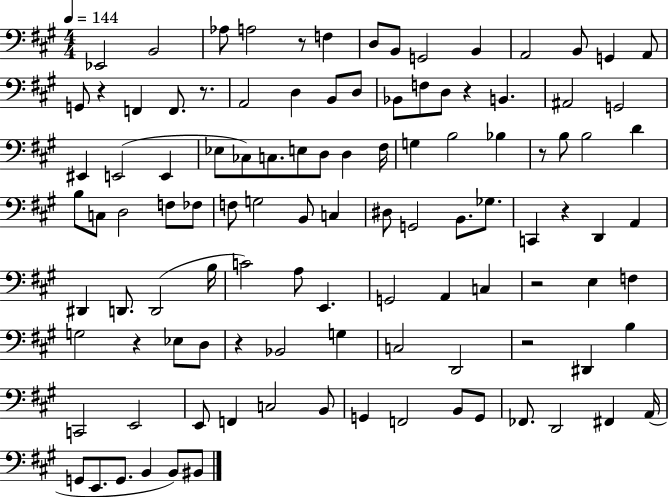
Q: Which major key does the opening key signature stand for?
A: A major